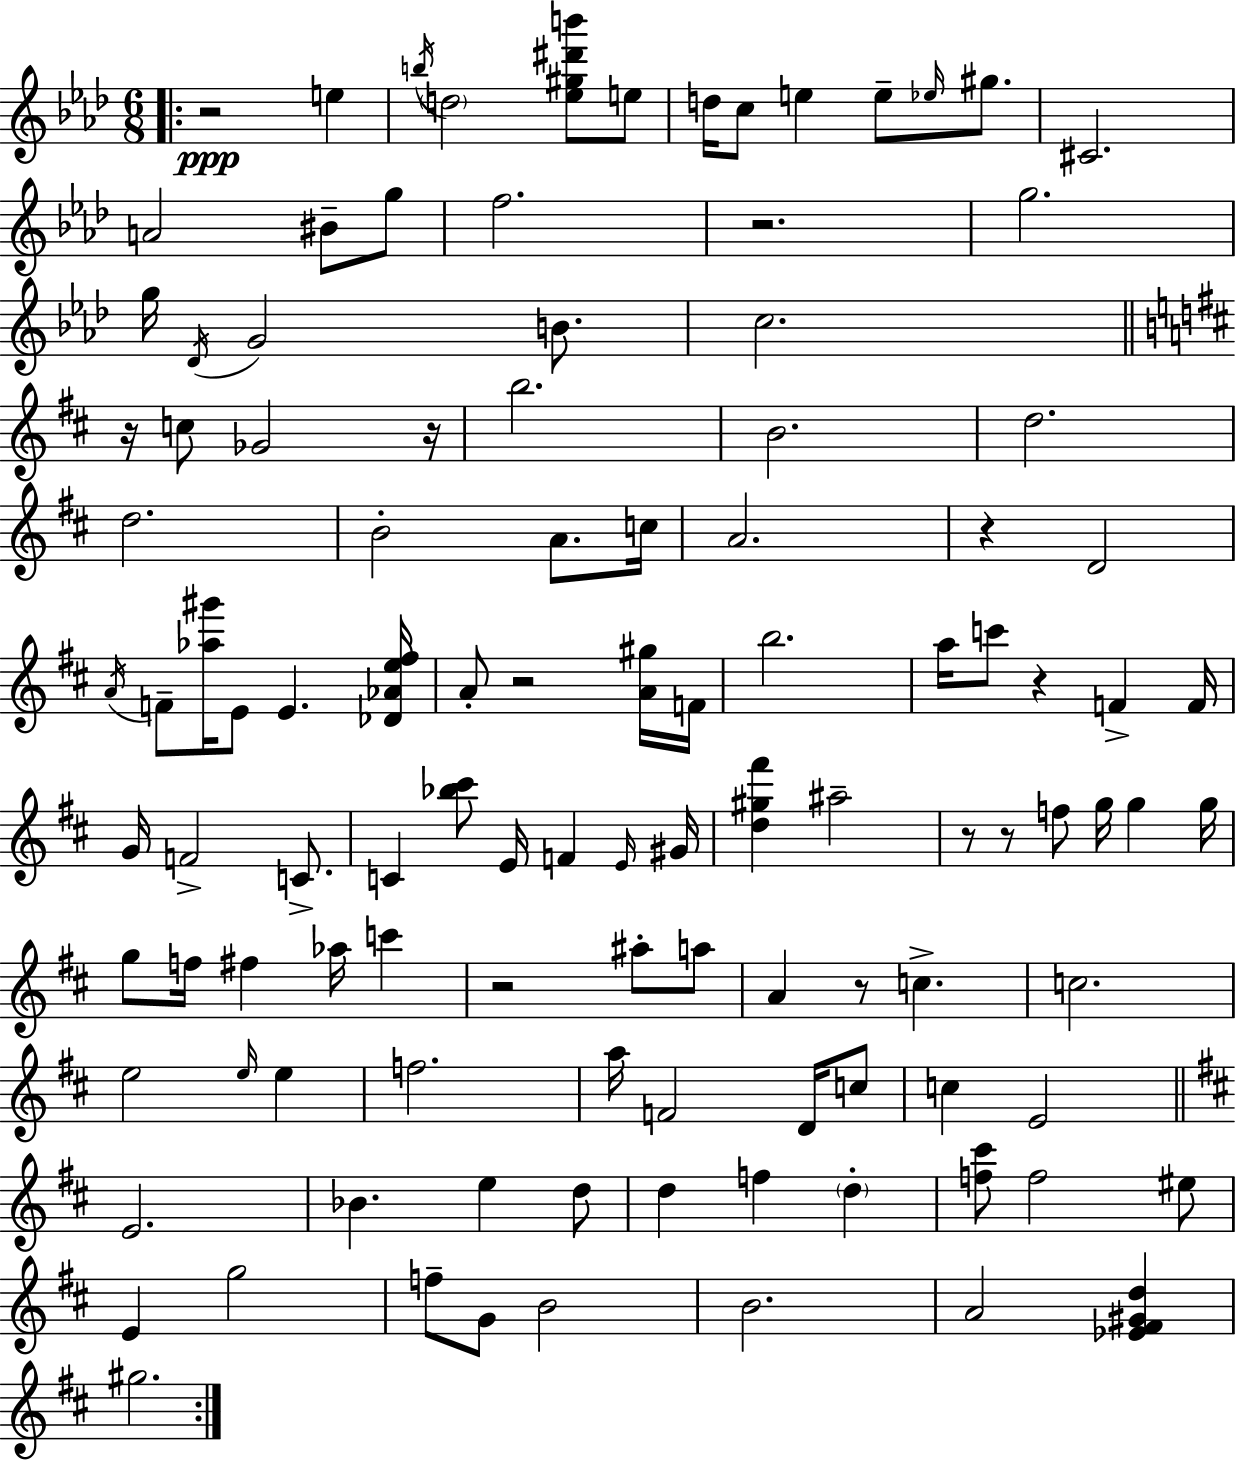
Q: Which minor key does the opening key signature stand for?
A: F minor